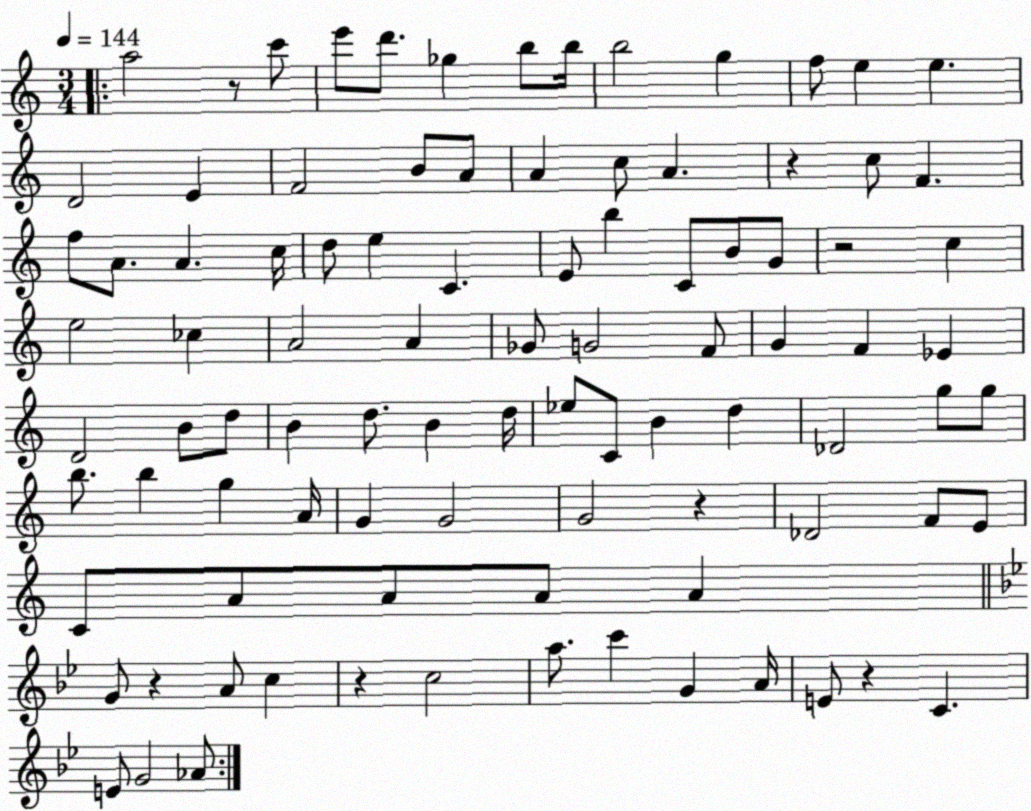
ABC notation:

X:1
T:
M:3/4
L:1/8
Q:1/4=144
K:C
|: a4 z c' | e' d'3/2 _g2 b b/2 | b4 g2 | f e2 e3 |
D4 E2 | F4 B A | A2 c A3 | z2 c F3 |
f A3/2 A3 c/2 | d e2 C3 | E b2 C B G | z4 c2 |
e4 _c2 | A4 A2 | _G =G4 F | G2 F2 _E2 |
D4 B d | B2 d3/2 B2 d/2 | _e C B2 d2 | _D4 g g |
b3/2 b2 g2 A/2 | G2 G4 | G4 z2 | _D4 F E |
C A A A A2 ||
K:Gm
G z2 A c2 | z2 c4 | a3/2 c'2 G2 A/2 | =E z2 C3 |
=E G4 _A :|